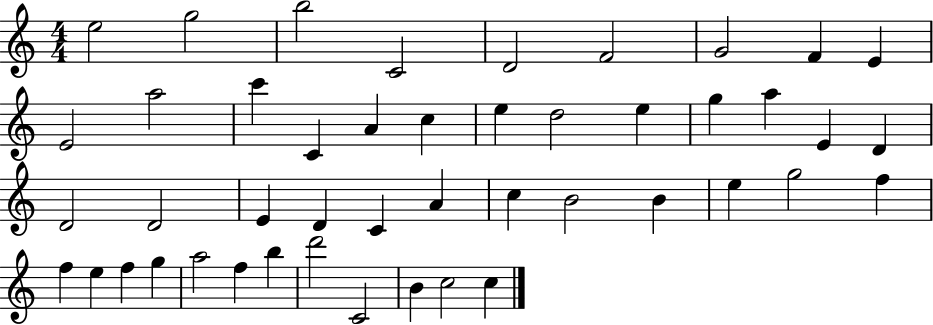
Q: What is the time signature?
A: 4/4